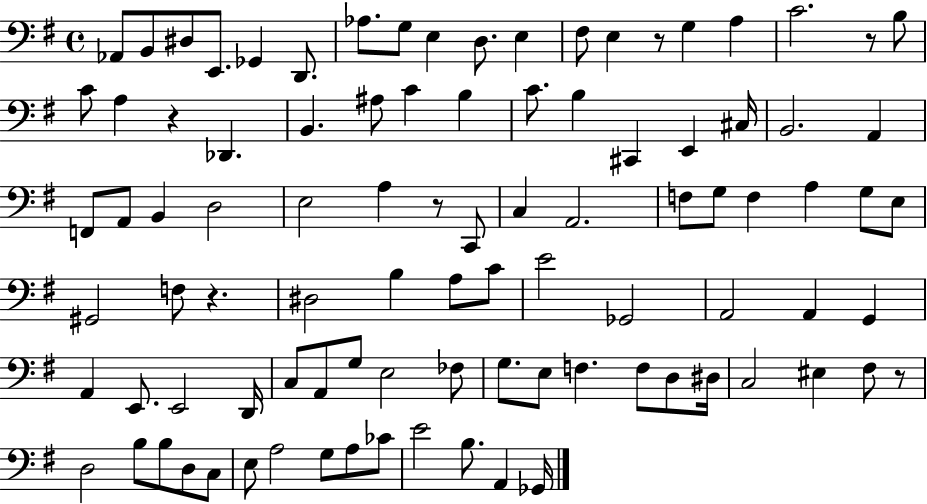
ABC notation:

X:1
T:
M:C
L:1/8
K:G clef=bass
_A,, B,, ^D, E,,3/2 _G,,2 =D,,3/2 | _A,3/2 G, E,2 D,3/2 E,2 | F, E,2 z G,2 A,2 | C6 z B, |
C A,2 z2 _D,,3 | B,,3 ^A, C2 B,2 | C3/2 B,2 ^C,,2 E,,2 ^C,/2 | B,,6 A,,2 |
=F,, A,, B,,2 D,4 | E,4 A,2 z C,, | C,2 A,,6 | =F, G, =F,2 A,2 G, E, |
^G,,4 =F, z3 | ^D,4 B,2 A, C | E4 _G,,4 | A,,4 A,,2 G,,2 |
A,,2 E,,3/2 E,,4 D,,/2 | C, A,, G, E,4 _F, | G,3/2 E, =F,3 =F, D, ^D,/2 | C,4 ^E,2 F, z |
D,4 B, B, D, C, | E, A,4 G, A, _C | E4 B,3/2 A,,2 _G,,/2 |]